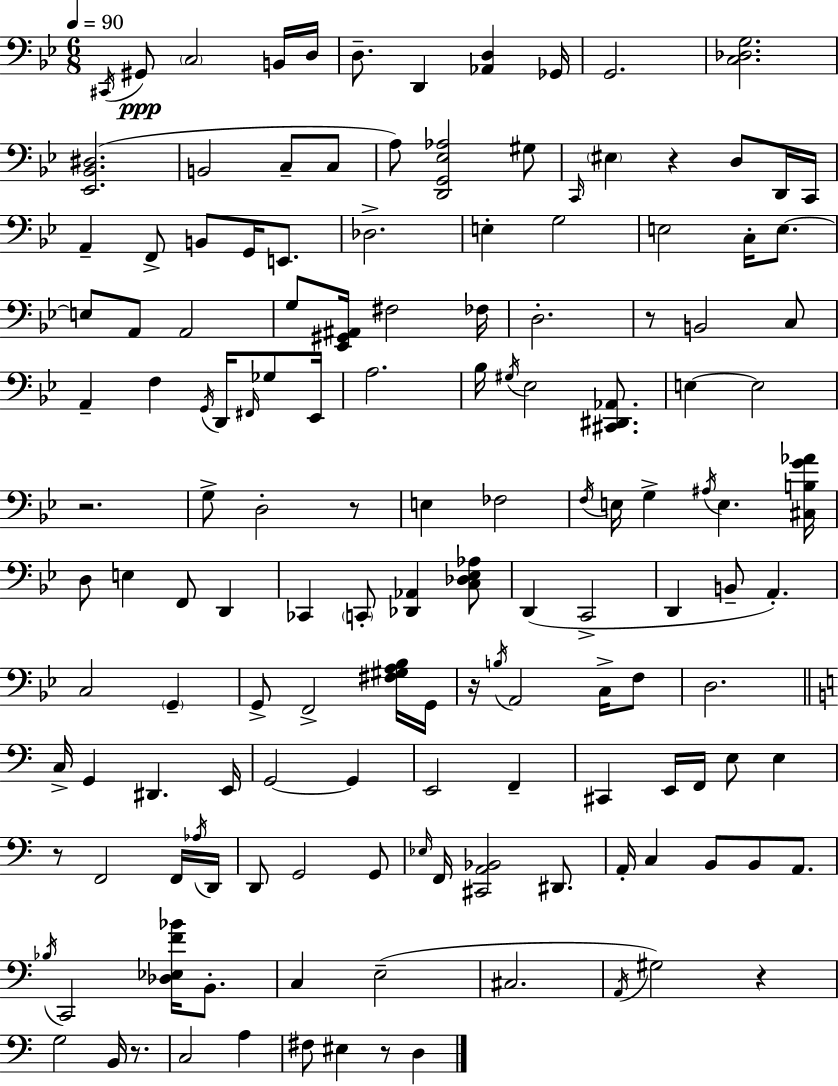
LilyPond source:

{
  \clef bass
  \numericTimeSignature
  \time 6/8
  \key bes \major
  \tempo 4 = 90
  \acciaccatura { cis,16 }\ppp gis,8 \parenthesize c2 b,16 d16 | d8.-- d,4 <aes, d>4 ges,16 | g,2. | <c des g>2. | \break <ees, bes, dis>2.( | b,2 c8-- c8 | a8) <d, g, ees aes>2 gis8 | \grace { c,16 } \parenthesize eis4 r4 d8 d,16 c,16 | \break a,4-- f,8-> b,8 g,16 e,8. | des2.-> | e4-. g2 | e2 c16-. e8.~ | \break e8 a,8 a,2 | g8 <ees, gis, ais,>16 fis2 fes16 | d2.-. | r8 b,2 c8 | \break a,4-- f4 \acciaccatura { g,16 } d,16 \grace { fis,16 } ges8 ees,16 | a2. | bes16 \acciaccatura { gis16 } ees2 <cis, dis, aes,>8. | e4~ e2 | \break r2. | g8-> d2-. r8 | e4 fes2 | \acciaccatura { f16 } e16 g4-> \acciaccatura { ais16 } e4. <cis b g' aes'>16 | \break d8 e4 f,8 d,4 | ces,4 \parenthesize c,8-. <des, aes,>4 <c des ees aes>8 | d,4( c,2-> | d,4 b,8-- a,4.-.) | \break c2 \parenthesize g,4-- | g,8-> f,2-> <fis gis a bes>16 g,16 | r16 \acciaccatura { b16 } a,2 c16-> f8 | d2. | \break \bar "||" \break \key c \major c16-> g,4 dis,4. e,16 | g,2~ g,4 | e,2 f,4-- | cis,4 e,16 f,16 e8 e4 | \break r8 f,2 f,16 \acciaccatura { aes16 } d,16 | d,8 g,2 g,8 | \grace { ees16 } f,16 <cis, a, bes,>2 dis,8. | a,16-. c4 b,8 b,8 a,8. | \break \acciaccatura { bes16 } c,2 <des ees f' bes'>16 b,8.-. | c4 e2--( | cis2. | \acciaccatura { a,16 }) gis2 r4 | \break g2 b,16 r8. | c2 a4 | fis8 eis4 r8 d4 | \bar "|."
}